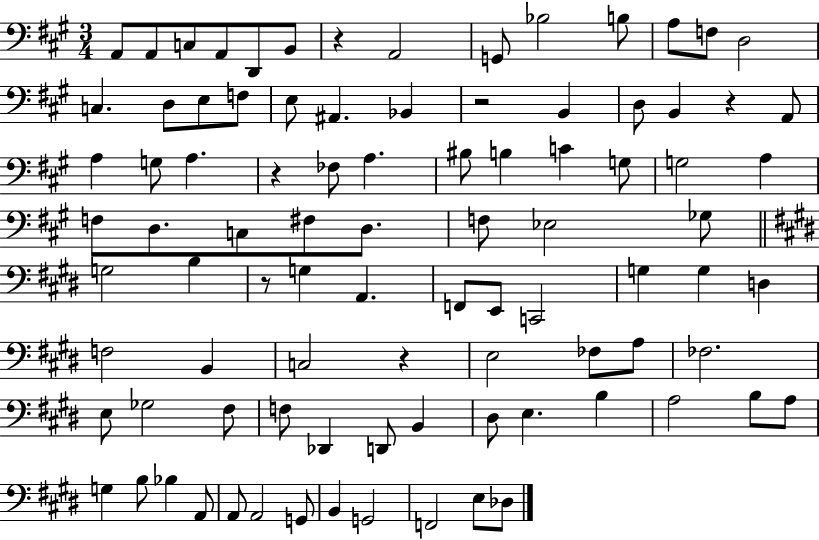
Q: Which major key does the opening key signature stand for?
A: A major